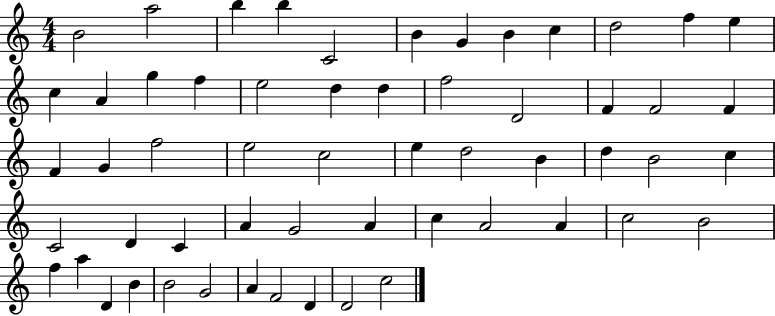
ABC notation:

X:1
T:
M:4/4
L:1/8
K:C
B4 a4 | b2 b2 C4 | B2 G2 B2 c2 | d4 f2 e2 |
c2 A2 g2 f2 | e4 d2 d2 | f4 D4 | F2 F4 F2 |
F2 G2 f4 | e4 c4 | e2 d4 B2 | d2 B4 c2 |
C4 D2 C2 | A2 G4 A2 | c2 A4 A2 | c4 B4 |
f2 a2 D2 B2 | B4 G4 | A2 F4 D2 | D4 c4 |]